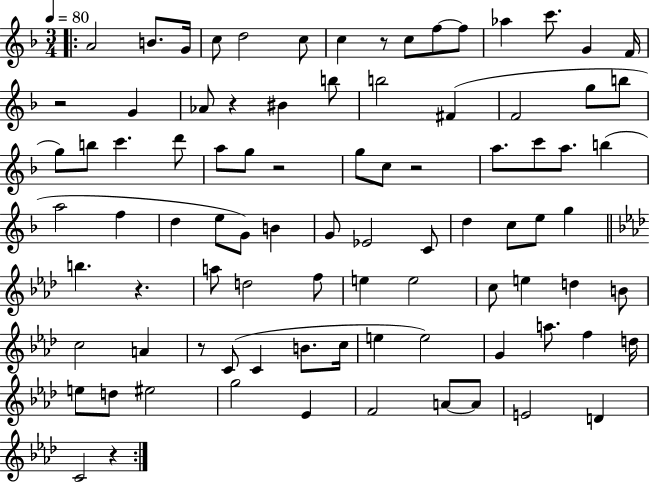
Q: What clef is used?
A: treble